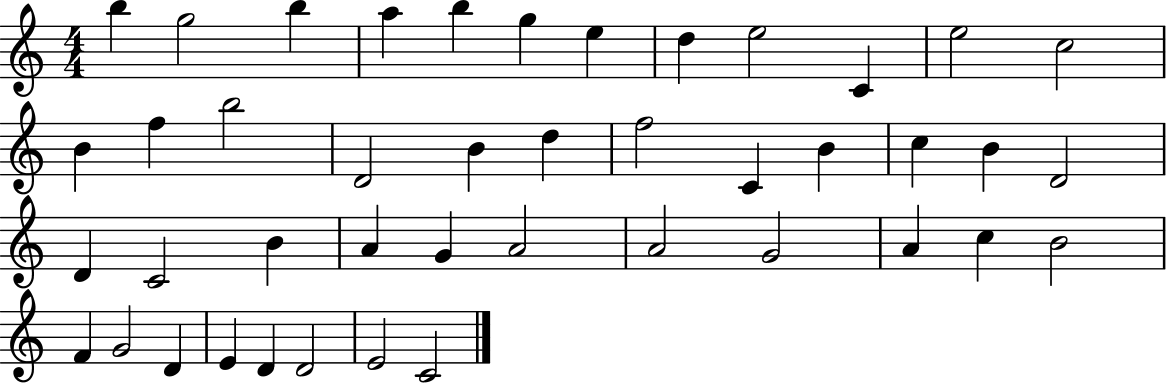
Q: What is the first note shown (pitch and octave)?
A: B5